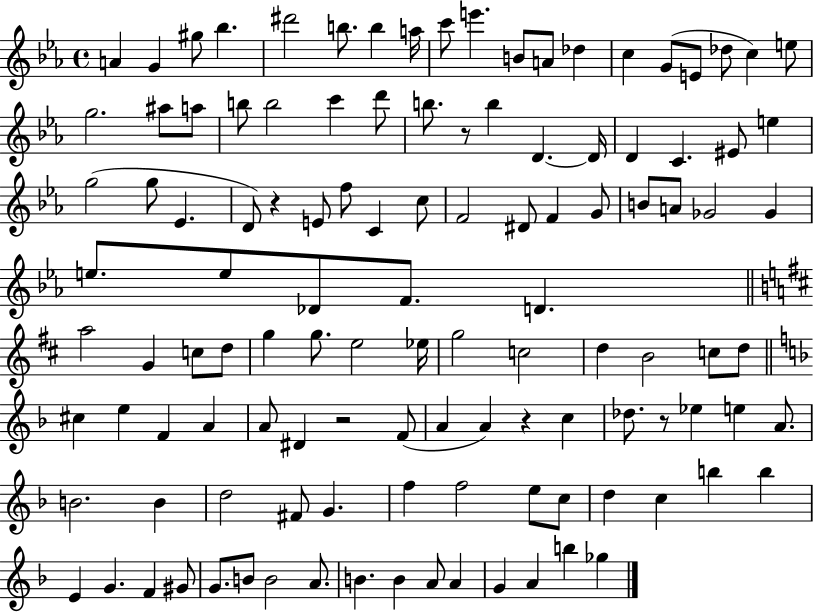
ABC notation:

X:1
T:
M:C
L:1/8
K:Eb
=A2 G2 ^g b3 | ^d'4 =b3/2 =b2 =a/2 | c' =e'3 =B =A _d2 | c2 (G =E _d c2) =e |
g6 ^a =a | =b =b4 c'2 d' | =b3/2 z =b2 D3- D/2 | D2 C3 ^E =e2 |
(g4 g E3 | D) z2 =E f C2 c | F4 ^D F2 G | =B =A _G4 _G2 |
=e3/2 =e _D F3/2 =D3 ||
K:D
a4 G2 =c d | g2 g3/2 e4 _e/2 | g4 =c4 | d2 B4 =c d ||
K:F
^c2 e2 F2 A2 | A ^D2 z4 (F | A2 A2) z2 c2 | _d3/2 z _e2 =e2 A3/2 |
=B6 =B2 | d4 ^F G3 | f2 f4 e c | d2 c2 =b2 =b2 |
E2 G3 F2 ^G | G3/2 =B =B4 A3/2 | =B3 =B2 A A2 | G2 A2 =b2 _g2 |]